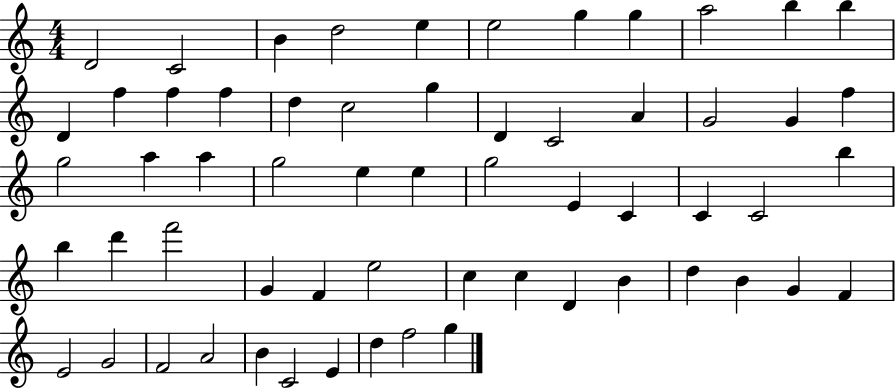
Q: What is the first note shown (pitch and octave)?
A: D4